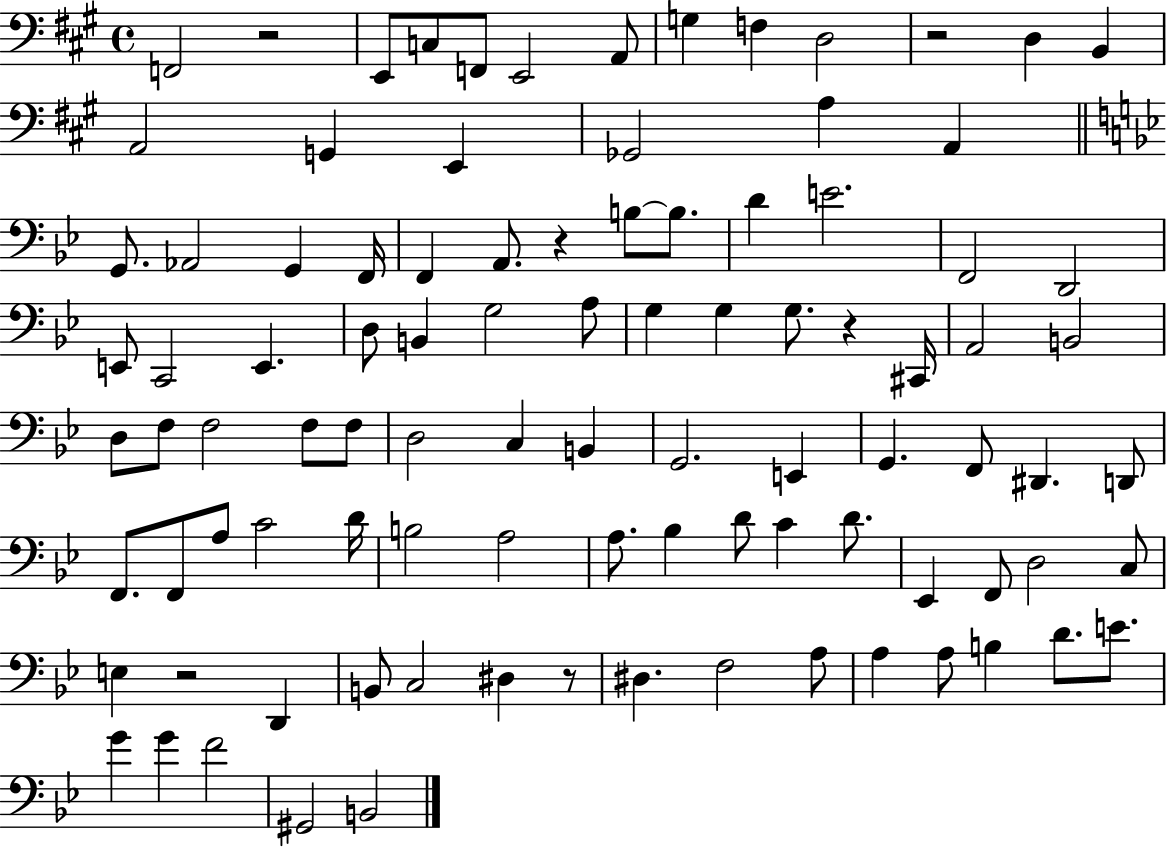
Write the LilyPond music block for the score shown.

{
  \clef bass
  \time 4/4
  \defaultTimeSignature
  \key a \major
  f,2 r2 | e,8 c8 f,8 e,2 a,8 | g4 f4 d2 | r2 d4 b,4 | \break a,2 g,4 e,4 | ges,2 a4 a,4 | \bar "||" \break \key g \minor g,8. aes,2 g,4 f,16 | f,4 a,8. r4 b8~ b8. | d'4 e'2. | f,2 d,2 | \break e,8 c,2 e,4. | d8 b,4 g2 a8 | g4 g4 g8. r4 cis,16 | a,2 b,2 | \break d8 f8 f2 f8 f8 | d2 c4 b,4 | g,2. e,4 | g,4. f,8 dis,4. d,8 | \break f,8. f,8 a8 c'2 d'16 | b2 a2 | a8. bes4 d'8 c'4 d'8. | ees,4 f,8 d2 c8 | \break e4 r2 d,4 | b,8 c2 dis4 r8 | dis4. f2 a8 | a4 a8 b4 d'8. e'8. | \break g'4 g'4 f'2 | gis,2 b,2 | \bar "|."
}